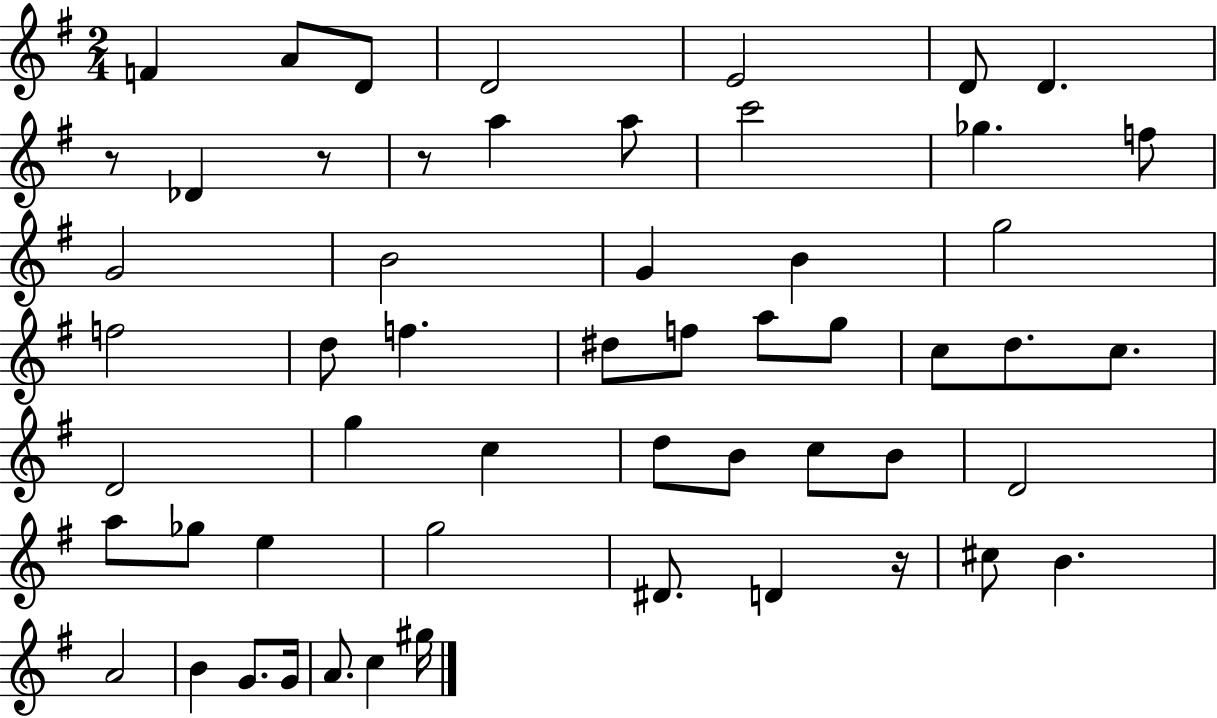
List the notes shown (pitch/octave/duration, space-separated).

F4/q A4/e D4/e D4/h E4/h D4/e D4/q. R/e Db4/q R/e R/e A5/q A5/e C6/h Gb5/q. F5/e G4/h B4/h G4/q B4/q G5/h F5/h D5/e F5/q. D#5/e F5/e A5/e G5/e C5/e D5/e. C5/e. D4/h G5/q C5/q D5/e B4/e C5/e B4/e D4/h A5/e Gb5/e E5/q G5/h D#4/e. D4/q R/s C#5/e B4/q. A4/h B4/q G4/e. G4/s A4/e. C5/q G#5/s